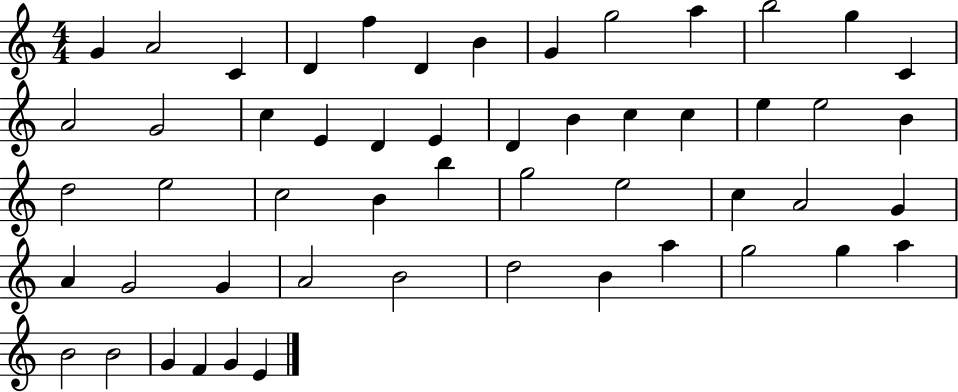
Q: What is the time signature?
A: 4/4